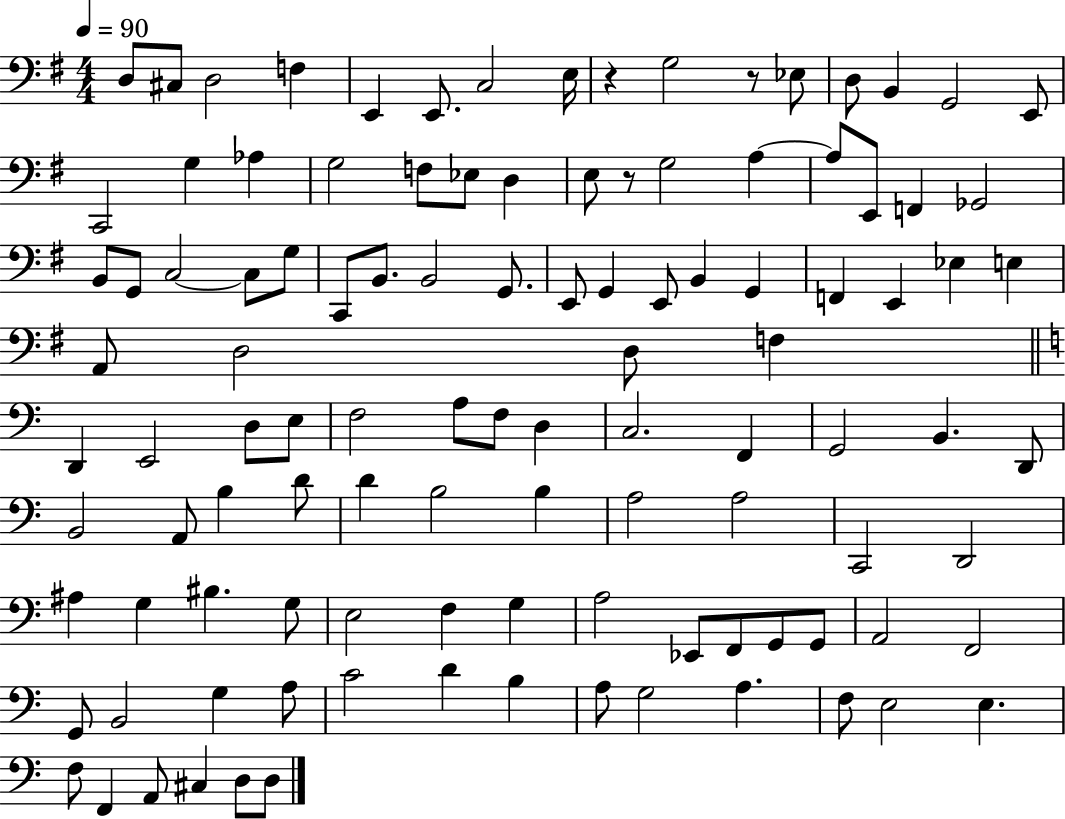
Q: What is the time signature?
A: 4/4